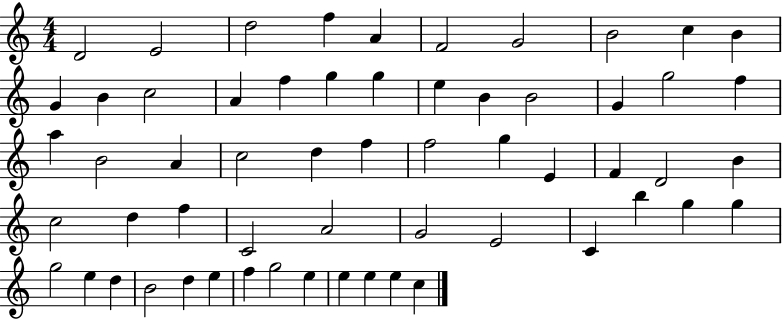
D4/h E4/h D5/h F5/q A4/q F4/h G4/h B4/h C5/q B4/q G4/q B4/q C5/h A4/q F5/q G5/q G5/q E5/q B4/q B4/h G4/q G5/h F5/q A5/q B4/h A4/q C5/h D5/q F5/q F5/h G5/q E4/q F4/q D4/h B4/q C5/h D5/q F5/q C4/h A4/h G4/h E4/h C4/q B5/q G5/q G5/q G5/h E5/q D5/q B4/h D5/q E5/q F5/q G5/h E5/q E5/q E5/q E5/q C5/q